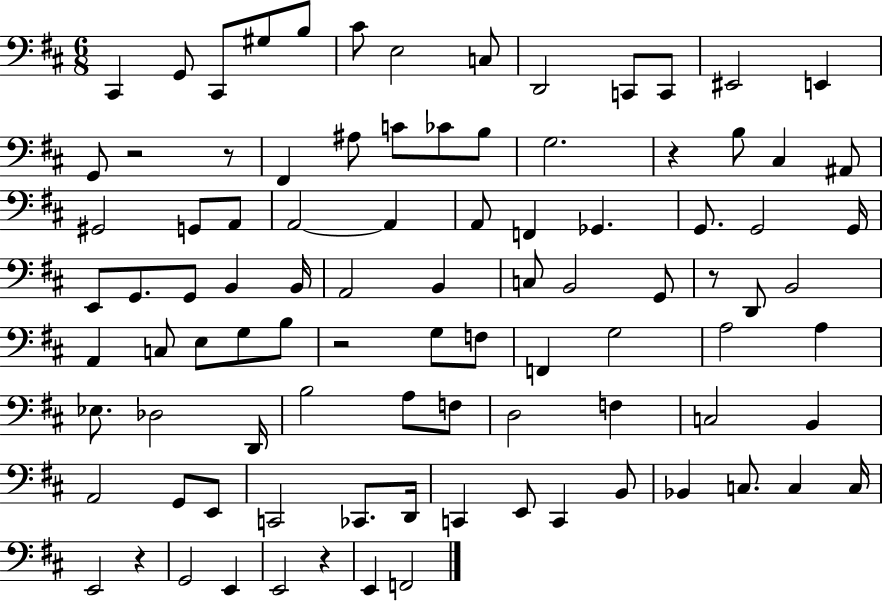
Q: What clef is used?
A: bass